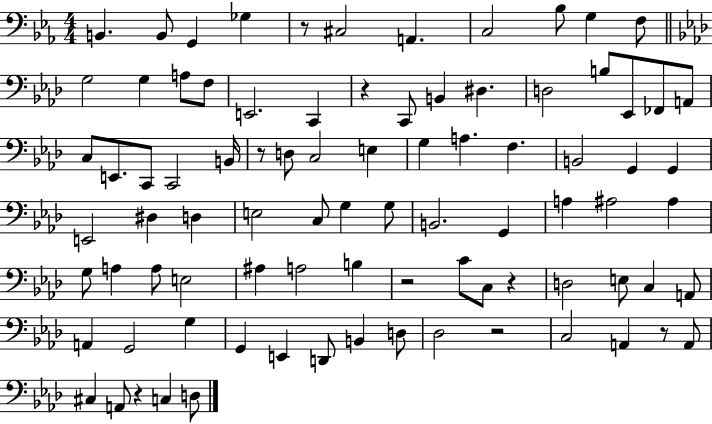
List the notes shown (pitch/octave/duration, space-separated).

B2/q. B2/e G2/q Gb3/q R/e C#3/h A2/q. C3/h Bb3/e G3/q F3/e G3/h G3/q A3/e F3/e E2/h. C2/q R/q C2/e B2/q D#3/q. D3/h B3/e Eb2/e Fb2/e A2/e C3/e E2/e. C2/e C2/h B2/s R/e D3/e C3/h E3/q G3/q A3/q. F3/q. B2/h G2/q G2/q E2/h D#3/q D3/q E3/h C3/e G3/q G3/e B2/h. G2/q A3/q A#3/h A#3/q G3/e A3/q A3/e E3/h A#3/q A3/h B3/q R/h C4/e C3/e R/q D3/h E3/e C3/q A2/e A2/q G2/h G3/q G2/q E2/q D2/e B2/q D3/e Db3/h R/h C3/h A2/q R/e A2/e C#3/q A2/e R/q C3/q D3/e